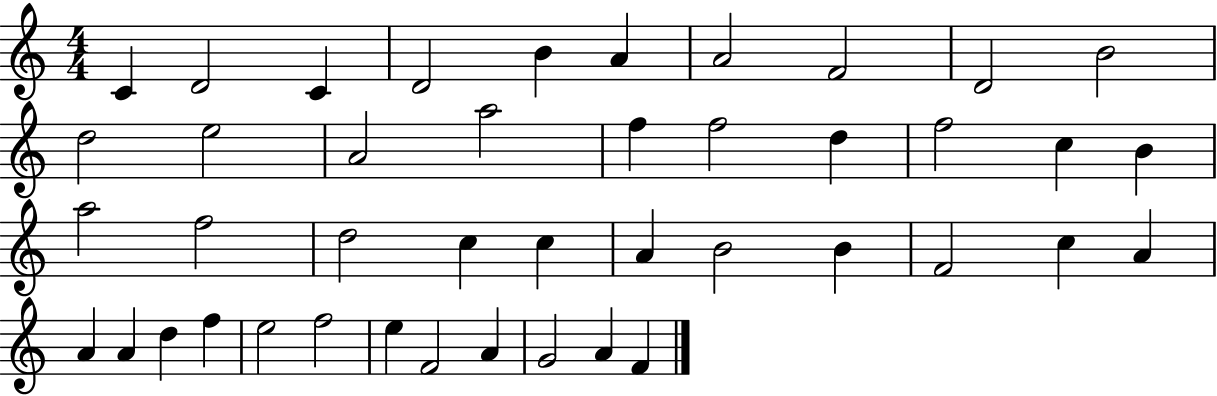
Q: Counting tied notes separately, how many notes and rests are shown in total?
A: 43